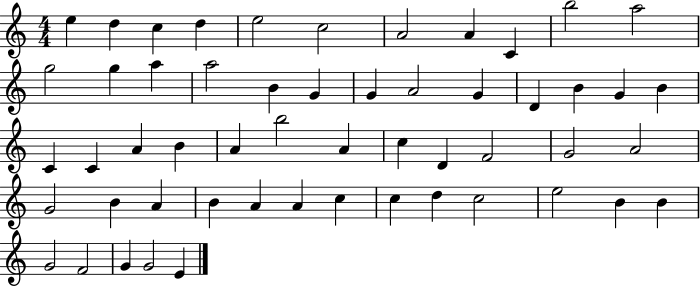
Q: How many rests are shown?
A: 0